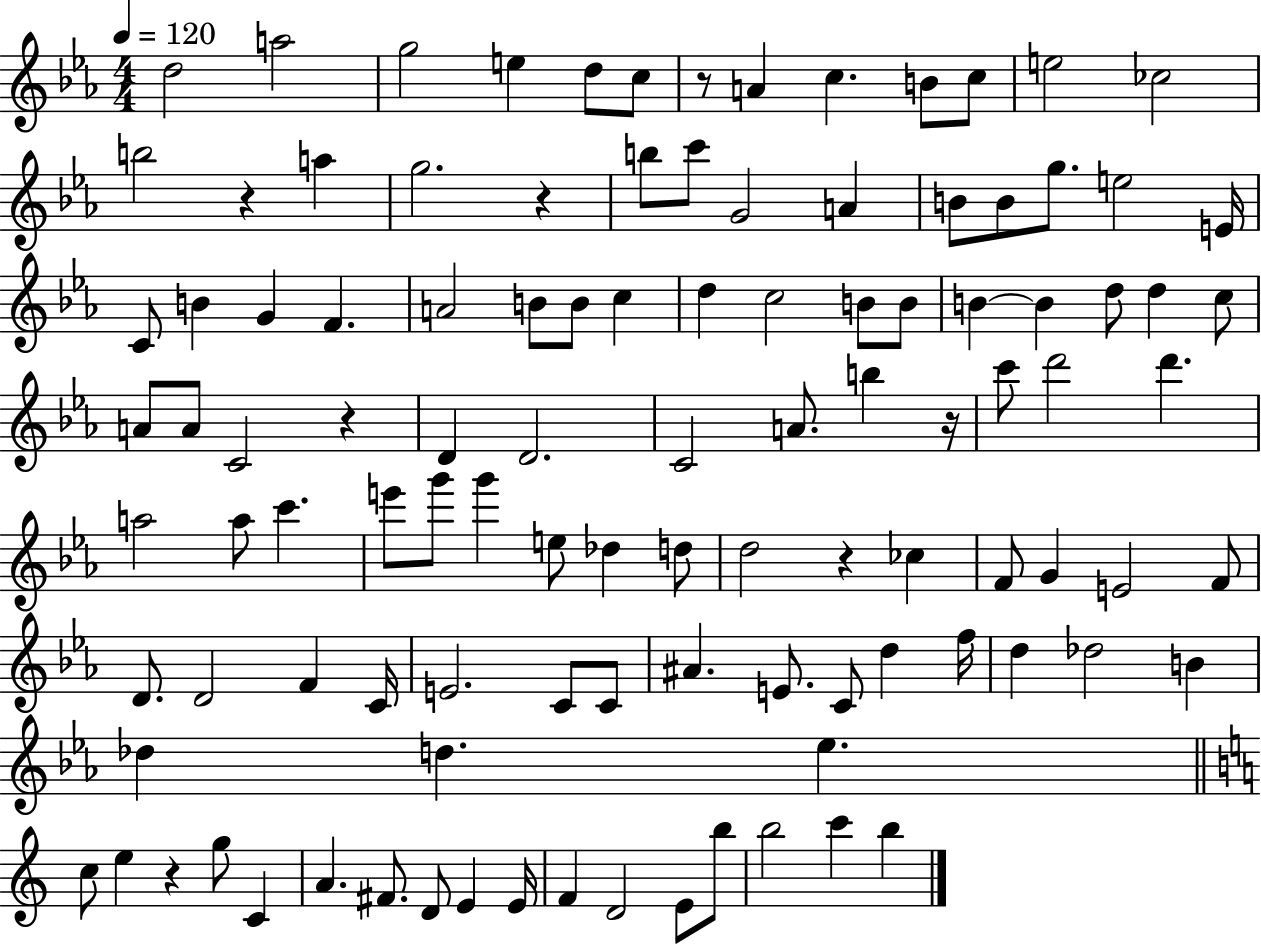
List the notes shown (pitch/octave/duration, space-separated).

D5/h A5/h G5/h E5/q D5/e C5/e R/e A4/q C5/q. B4/e C5/e E5/h Cb5/h B5/h R/q A5/q G5/h. R/q B5/e C6/e G4/h A4/q B4/e B4/e G5/e. E5/h E4/s C4/e B4/q G4/q F4/q. A4/h B4/e B4/e C5/q D5/q C5/h B4/e B4/e B4/q B4/q D5/e D5/q C5/e A4/e A4/e C4/h R/q D4/q D4/h. C4/h A4/e. B5/q R/s C6/e D6/h D6/q. A5/h A5/e C6/q. E6/e G6/e G6/q E5/e Db5/q D5/e D5/h R/q Cb5/q F4/e G4/q E4/h F4/e D4/e. D4/h F4/q C4/s E4/h. C4/e C4/e A#4/q. E4/e. C4/e D5/q F5/s D5/q Db5/h B4/q Db5/q D5/q. Eb5/q. C5/e E5/q R/q G5/e C4/q A4/q. F#4/e. D4/e E4/q E4/s F4/q D4/h E4/e B5/e B5/h C6/q B5/q